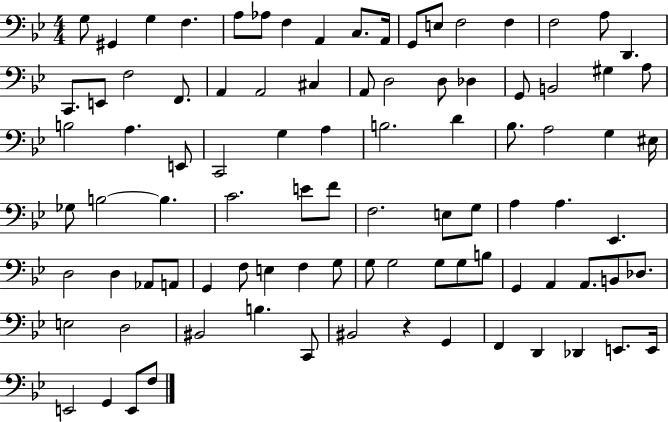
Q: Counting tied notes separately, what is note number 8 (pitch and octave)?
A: A2